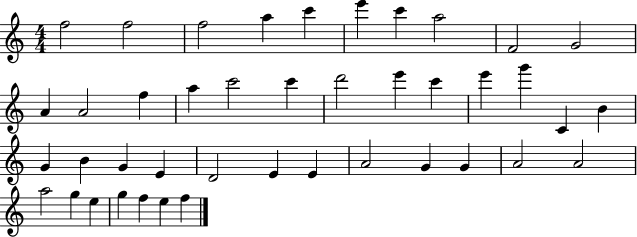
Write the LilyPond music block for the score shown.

{
  \clef treble
  \numericTimeSignature
  \time 4/4
  \key c \major
  f''2 f''2 | f''2 a''4 c'''4 | e'''4 c'''4 a''2 | f'2 g'2 | \break a'4 a'2 f''4 | a''4 c'''2 c'''4 | d'''2 e'''4 c'''4 | e'''4 g'''4 c'4 b'4 | \break g'4 b'4 g'4 e'4 | d'2 e'4 e'4 | a'2 g'4 g'4 | a'2 a'2 | \break a''2 g''4 e''4 | g''4 f''4 e''4 f''4 | \bar "|."
}